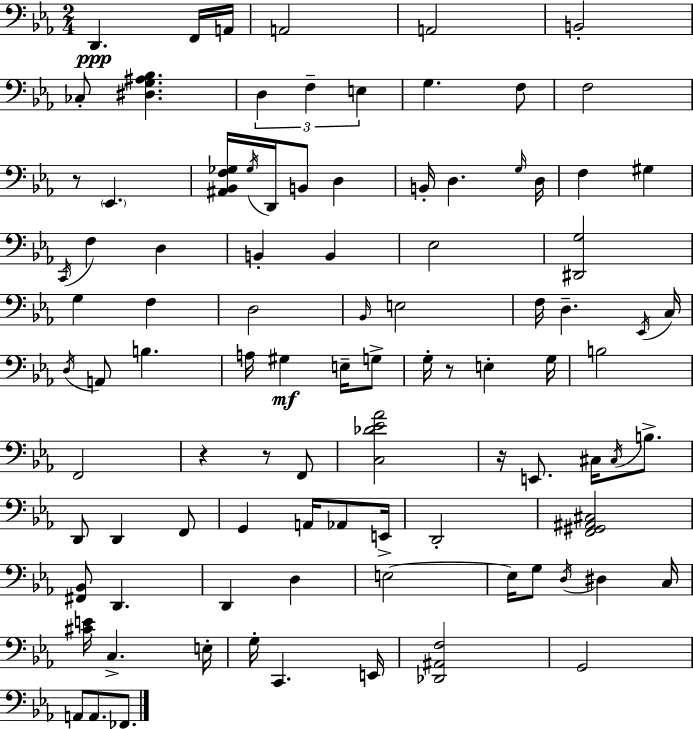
X:1
T:
M:2/4
L:1/8
K:Cm clef=bass
!ppp!D,,3 F,,/2 =A,,/2 | =A,,4 | =A,,4 | .=B,,4 |
._C, [^D,G,^A,B,]3 | (3D,2 !tenuto!F,2 =E,2 | G,3 F, | F,4 |
z E,,3 | [^A,,B,,F,_G,]/2 {/_G,/2} D,,/2 =B,, D,2 | .=B,,/2 D,3 {G,/2} D,/2 | F,2 ^G,2 |
{/C,,/2} F,2 D,2 | .=B,,2 =B,,2 | E,4 | [^D,,G,]4 |
G,2 F,2 | D,4 | {B,,/2} =E,4 | F,/2 !tenuto!D,3 {/E,,/2} C,/2 |
{/D,/2} =A,, =B,3 | =A,/2 !mf!^G,2 !tenuto!=E,/2 !accent!=G, | .G,/2 z .=E,2 G,/2 | =B,4 |
F,,4 | z2 z F,, | [C,_DEA]4 | z/2 =E,,3/2 ^C,/2 {/^C,/2} !accent!=B,3/2 |
D,, D,,2 F,, | G,,2 =A,,/2 _A,, !accent!=E,,/2 | .D,,4 | [F,,^G,,^A,,^C,]4 |
[^F,,B,,] D,,3 | D,,2 D,2 | =E,4- | =E,/2 G, {/D,/2} ^D,2 C,/2 |
[^C=E]/2 !accent!=C,3 .=E,/2 | .G,/2 C,,3 =E,,/2 | [_D,,^A,,F,]4 | G,,4 |
=A,, =A,,3/2 _F,,3/2 |]